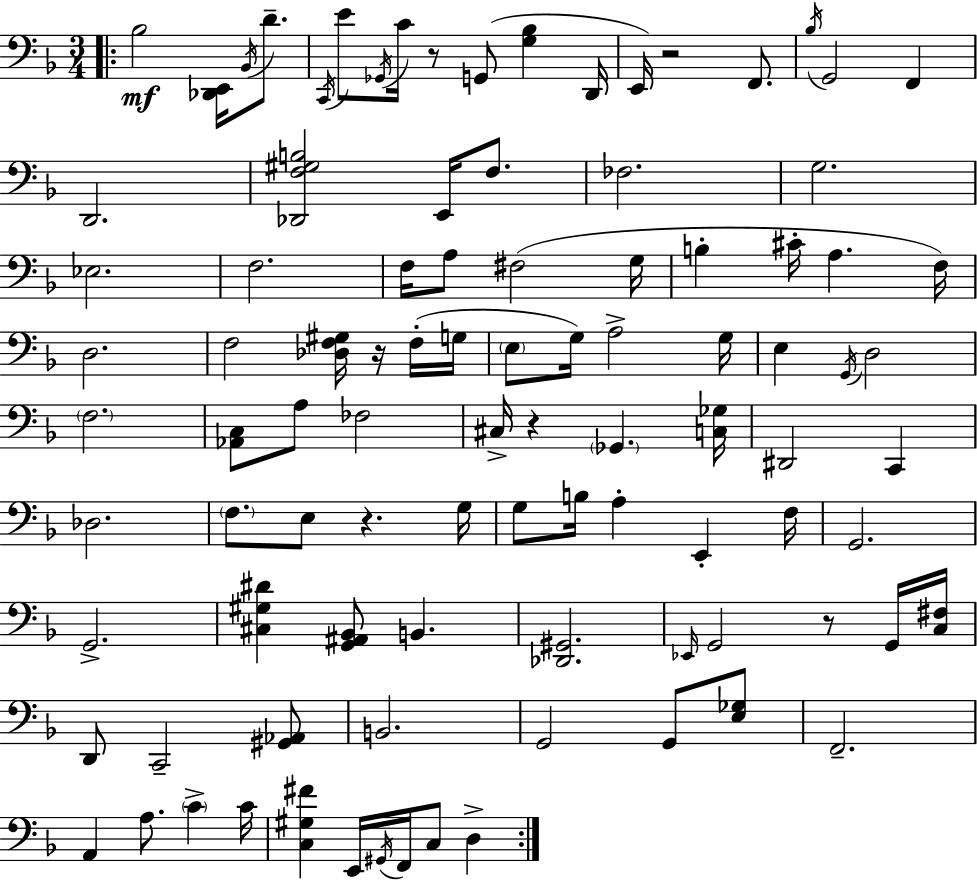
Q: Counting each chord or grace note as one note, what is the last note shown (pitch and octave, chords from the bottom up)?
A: D3